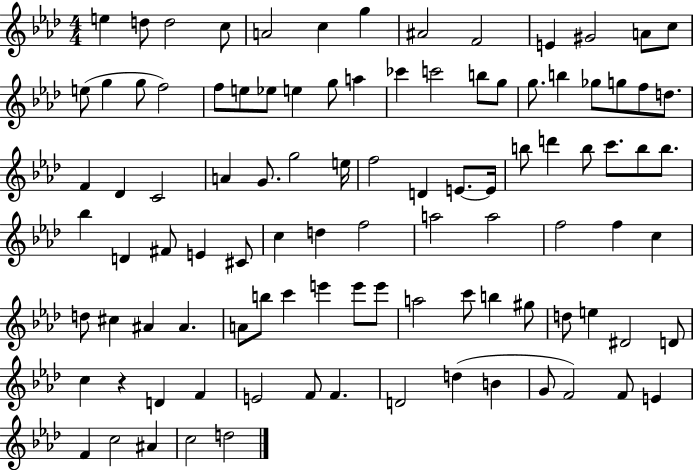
{
  \clef treble
  \numericTimeSignature
  \time 4/4
  \key aes \major
  e''4 d''8 d''2 c''8 | a'2 c''4 g''4 | ais'2 f'2 | e'4 gis'2 a'8 c''8 | \break e''8( g''4 g''8 f''2) | f''8 e''8 ees''8 e''4 g''8 a''4 | ces'''4 c'''2 b''8 g''8 | g''8. b''4 ges''8 g''8 f''8 d''8. | \break f'4 des'4 c'2 | a'4 g'8. g''2 e''16 | f''2 d'4 e'8.~ e'16 | b''8 d'''4 b''8 c'''8. b''8 b''8. | \break bes''4 d'4 fis'8 e'4 cis'8 | c''4 d''4 f''2 | a''2 a''2 | f''2 f''4 c''4 | \break d''8 cis''4 ais'4 ais'4. | a'8 b''8 c'''4 e'''4 e'''8 e'''8 | a''2 c'''8 b''4 gis''8 | d''8 e''4 dis'2 d'8 | \break c''4 r4 d'4 f'4 | e'2 f'8 f'4. | d'2 d''4( b'4 | g'8 f'2) f'8 e'4 | \break f'4 c''2 ais'4 | c''2 d''2 | \bar "|."
}